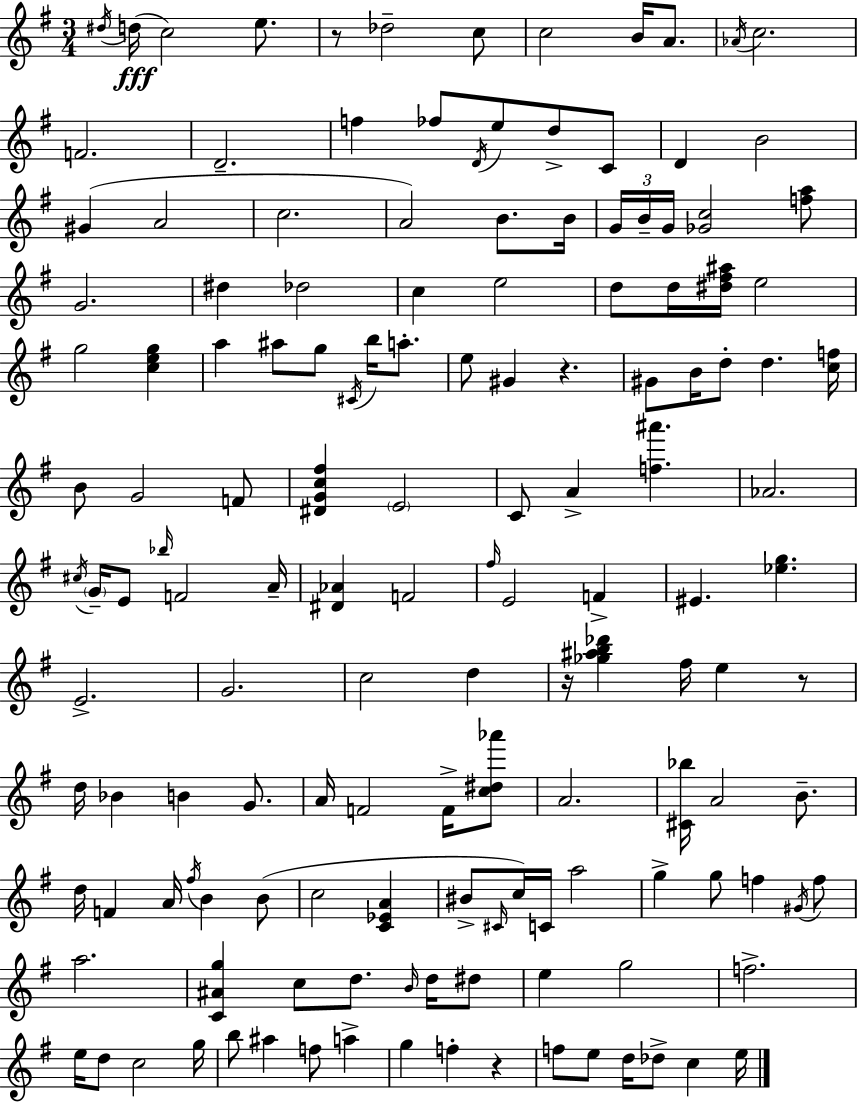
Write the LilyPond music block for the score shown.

{
  \clef treble
  \numericTimeSignature
  \time 3/4
  \key g \major
  \acciaccatura { dis''16 }(\fff d''16 c''2) e''8. | r8 des''2-- c''8 | c''2 b'16 a'8. | \acciaccatura { aes'16 } c''2. | \break f'2. | d'2.-- | f''4 fes''8 \acciaccatura { d'16 } e''8 d''8-> c'8 | d'4 b'2 | \break gis'4( a'2 | c''2. | a'2) b'8. b'16 | \tuplet 3/2 { g'16 b'16-- g'16 } <ges' c''>2 <f'' a''>8 | \break g'2. | dis''4 des''2 | c''4 e''2 | d''8 d''16 <dis'' fis'' ais''>16 e''2 | \break g''2 <c'' e'' g''>4 | a''4 ais''8 g''8 \acciaccatura { cis'16 } b''16 a''8.-. | e''8 gis'4 r4. | gis'8 b'16 d''8-. d''4. <c'' f''>16 | \break b'8 g'2 f'8 | <dis' g' c'' fis''>4 \parenthesize e'2 | c'8 a'4-> <f'' ais'''>4. | aes'2. | \break \acciaccatura { cis''16 } \parenthesize g'16-- e'8 \grace { bes''16 } f'2 a'16-- | <dis' aes'>4 f'2 | \grace { fis''16 } e'2 f'4-> | eis'4. <ees'' g''>4. | \break e'2.-> | g'2. | c''2 d''4 | r16 <ges'' ais'' b'' des'''>4 fis''16 e''4 r8 | \break d''16 bes'4 b'4 g'8. | a'16 f'2 f'16-> <c'' dis'' aes'''>8 | a'2. | <cis' bes''>16 a'2 b'8.-- | \break d''16 f'4 a'16 \acciaccatura { fis''16 } b'4 b'8( | c''2 <c' ees' a'>4 | bis'8-> \grace { cis'16 } c''16) c'16 a''2 | g''4-> g''8 f''4 \acciaccatura { gis'16 } f''8 | \break a''2. | <c' ais' g''>4 c''8 d''8. \grace { b'16 } d''16 dis''8 | e''4 g''2 | f''2.-> | \break e''16 d''8 c''2 g''16 | b''8 ais''4 f''8 a''4-> | g''4 f''4-. r4 | f''8 e''8 d''16 des''8-> c''4 e''16 | \break \bar "|."
}